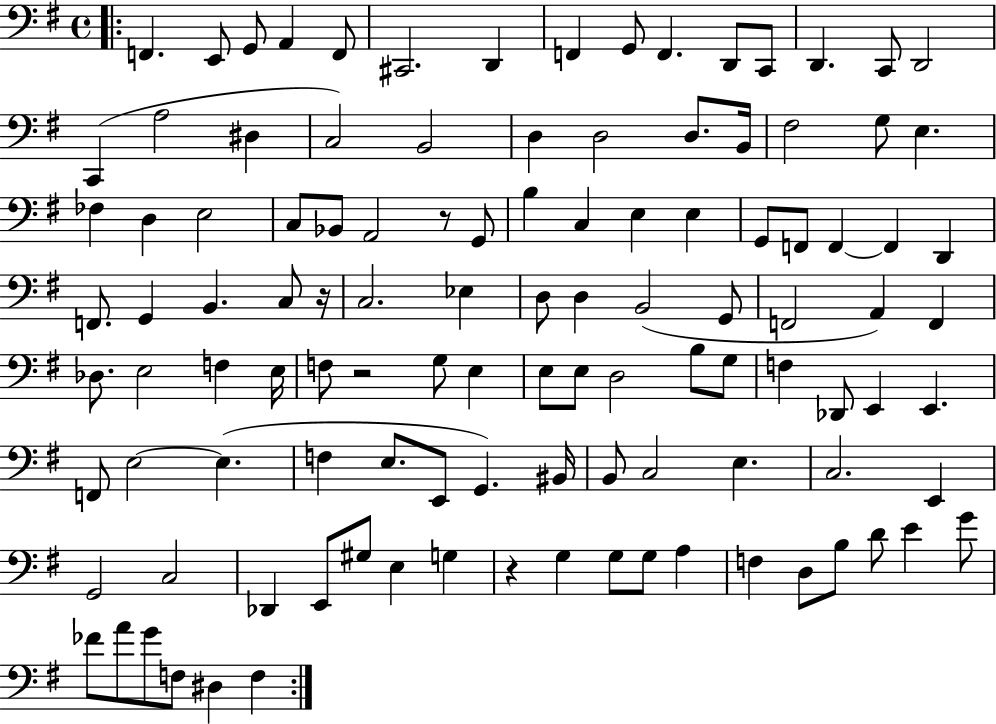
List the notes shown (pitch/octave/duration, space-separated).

F2/q. E2/e G2/e A2/q F2/e C#2/h. D2/q F2/q G2/e F2/q. D2/e C2/e D2/q. C2/e D2/h C2/q A3/h D#3/q C3/h B2/h D3/q D3/h D3/e. B2/s F#3/h G3/e E3/q. Fb3/q D3/q E3/h C3/e Bb2/e A2/h R/e G2/e B3/q C3/q E3/q E3/q G2/e F2/e F2/q F2/q D2/q F2/e. G2/q B2/q. C3/e R/s C3/h. Eb3/q D3/e D3/q B2/h G2/e F2/h A2/q F2/q Db3/e. E3/h F3/q E3/s F3/e R/h G3/e E3/q E3/e E3/e D3/h B3/e G3/e F3/q Db2/e E2/q E2/q. F2/e E3/h E3/q. F3/q E3/e. E2/e G2/q. B#2/s B2/e C3/h E3/q. C3/h. E2/q G2/h C3/h Db2/q E2/e G#3/e E3/q G3/q R/q G3/q G3/e G3/e A3/q F3/q D3/e B3/e D4/e E4/q G4/e Fb4/e A4/e G4/e F3/e D#3/q F3/q